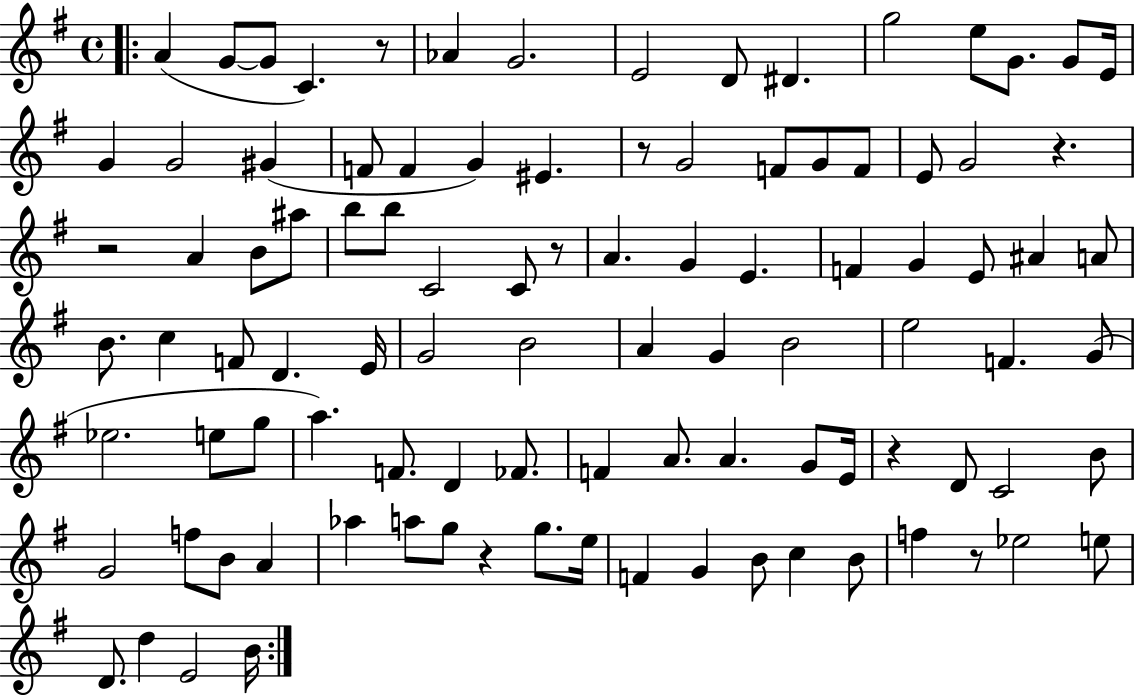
A4/q G4/e G4/e C4/q. R/e Ab4/q G4/h. E4/h D4/e D#4/q. G5/h E5/e G4/e. G4/e E4/s G4/q G4/h G#4/q F4/e F4/q G4/q E#4/q. R/e G4/h F4/e G4/e F4/e E4/e G4/h R/q. R/h A4/q B4/e A#5/e B5/e B5/e C4/h C4/e R/e A4/q. G4/q E4/q. F4/q G4/q E4/e A#4/q A4/e B4/e. C5/q F4/e D4/q. E4/s G4/h B4/h A4/q G4/q B4/h E5/h F4/q. G4/e Eb5/h. E5/e G5/e A5/q. F4/e. D4/q Fb4/e. F4/q A4/e. A4/q. G4/e E4/s R/q D4/e C4/h B4/e G4/h F5/e B4/e A4/q Ab5/q A5/e G5/e R/q G5/e. E5/s F4/q G4/q B4/e C5/q B4/e F5/q R/e Eb5/h E5/e D4/e. D5/q E4/h B4/s